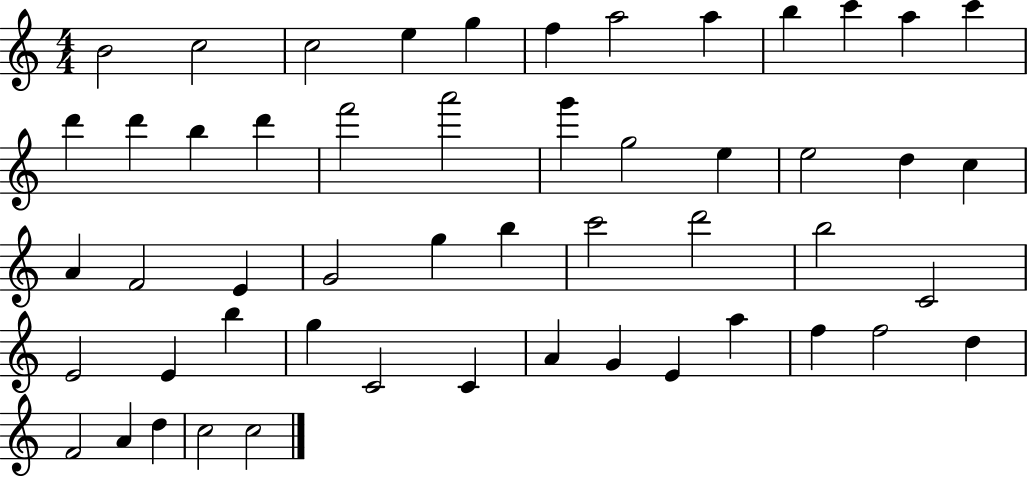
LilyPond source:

{
  \clef treble
  \numericTimeSignature
  \time 4/4
  \key c \major
  b'2 c''2 | c''2 e''4 g''4 | f''4 a''2 a''4 | b''4 c'''4 a''4 c'''4 | \break d'''4 d'''4 b''4 d'''4 | f'''2 a'''2 | g'''4 g''2 e''4 | e''2 d''4 c''4 | \break a'4 f'2 e'4 | g'2 g''4 b''4 | c'''2 d'''2 | b''2 c'2 | \break e'2 e'4 b''4 | g''4 c'2 c'4 | a'4 g'4 e'4 a''4 | f''4 f''2 d''4 | \break f'2 a'4 d''4 | c''2 c''2 | \bar "|."
}